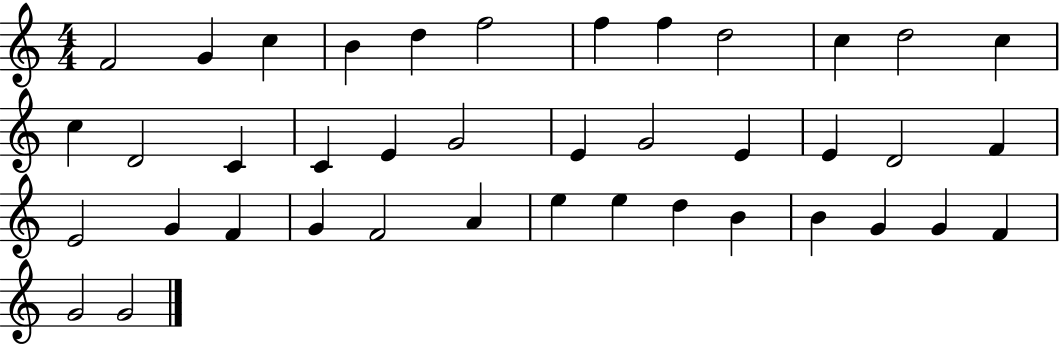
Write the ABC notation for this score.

X:1
T:
M:4/4
L:1/8
K:C
F4 G2 c2 | B2 d2 f4 | f2 f2 d4 | c2 d4 c2 |
c2 D4 C2 | C2 E2 G4 | E2 G4 E2 | E2 D4 F2 |
E4 G2 F2 | G2 F4 A2 | e2 e2 d2 B2 | B2 G2 G2 F2 |
G4 G4 |]